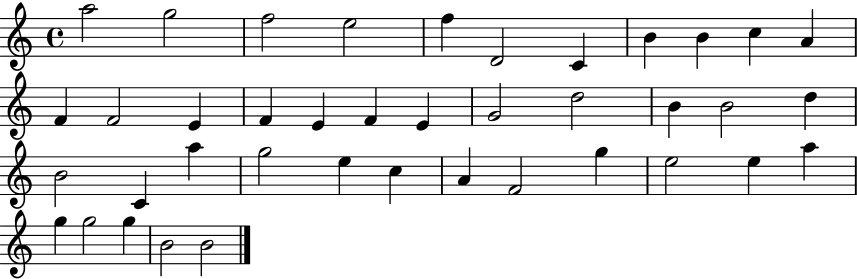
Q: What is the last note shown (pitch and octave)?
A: B4